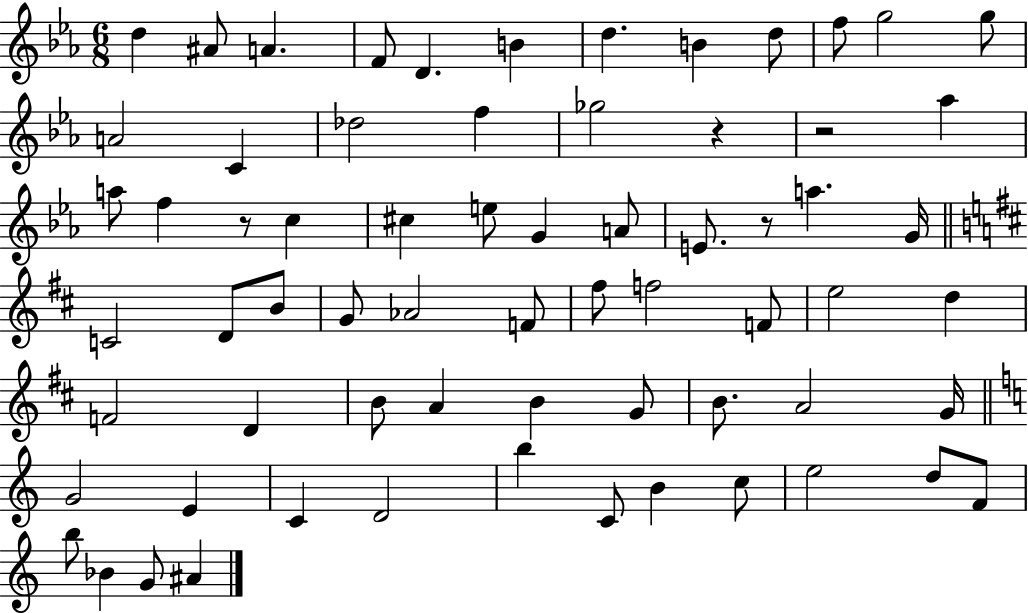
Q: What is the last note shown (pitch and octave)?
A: A#4